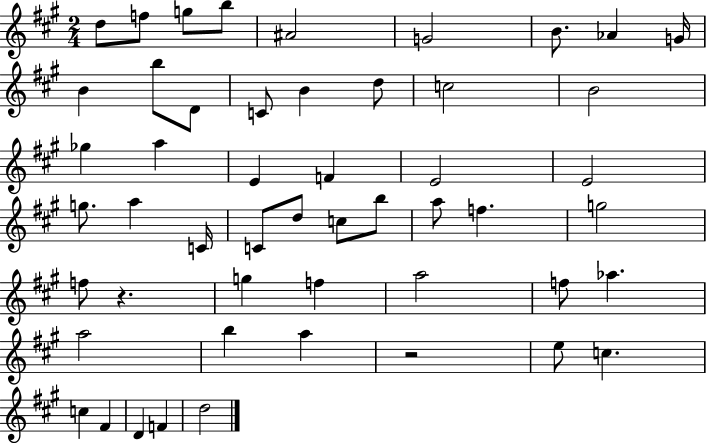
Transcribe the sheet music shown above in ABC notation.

X:1
T:
M:2/4
L:1/8
K:A
d =f =g b | ^A4 | =G4 | B3/2 _A2 =G/2 |
B2 b D | =C B2 d | =c4 | B4 |
_g2 a2 | E2 =F2 | E4 | E4 |
=g3/2 a2 =C/2 | =C d =c b | a =f3 | =g4 |
=f z3 | =g2 =f2 | a4 | =f _a3 |
a4 | b2 a2 | z4 | e =c3 |
=c2 F2 | D2 =F2 | d4 |]